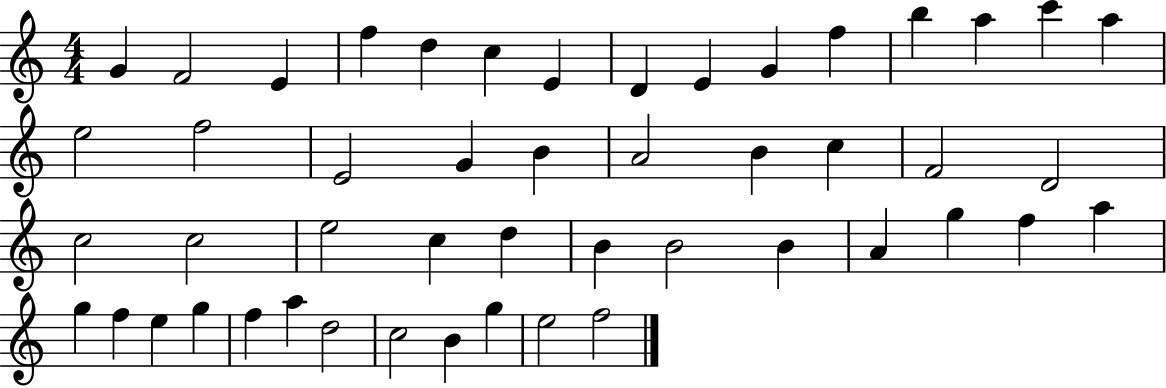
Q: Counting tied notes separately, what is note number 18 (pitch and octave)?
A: E4